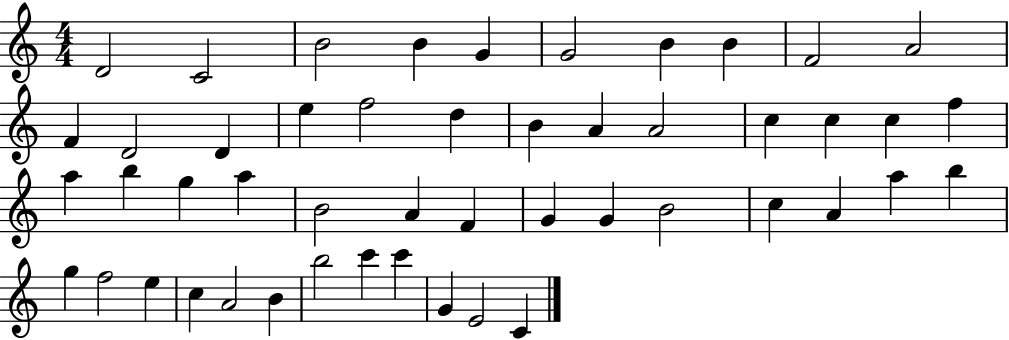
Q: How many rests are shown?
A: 0